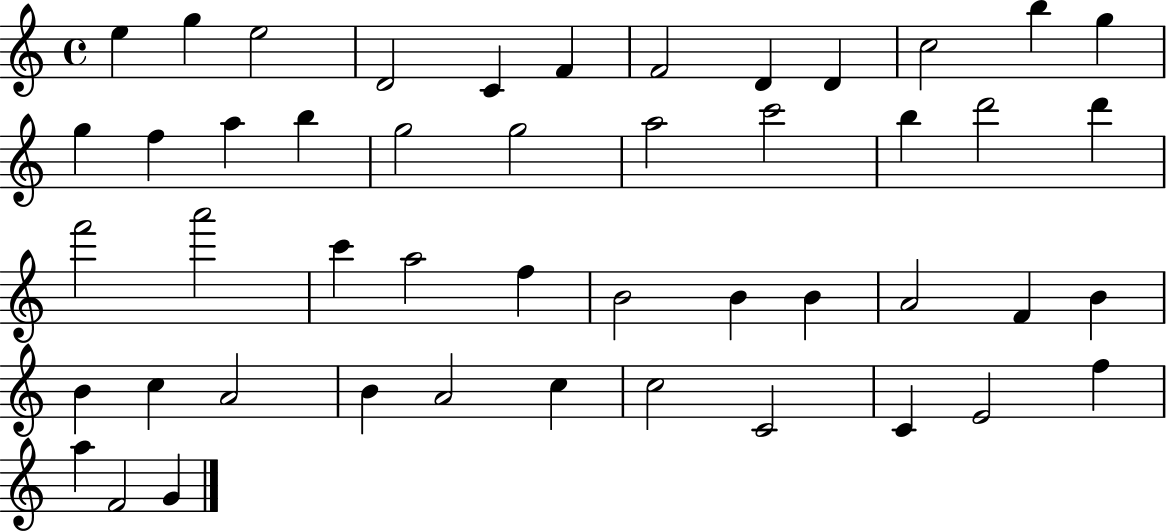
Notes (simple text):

E5/q G5/q E5/h D4/h C4/q F4/q F4/h D4/q D4/q C5/h B5/q G5/q G5/q F5/q A5/q B5/q G5/h G5/h A5/h C6/h B5/q D6/h D6/q F6/h A6/h C6/q A5/h F5/q B4/h B4/q B4/q A4/h F4/q B4/q B4/q C5/q A4/h B4/q A4/h C5/q C5/h C4/h C4/q E4/h F5/q A5/q F4/h G4/q